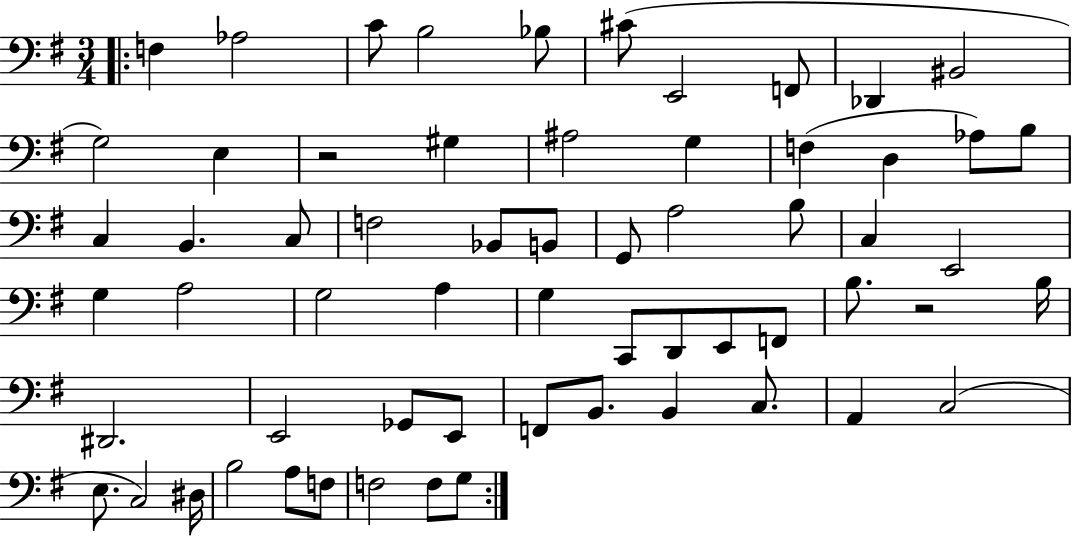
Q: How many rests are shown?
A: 2